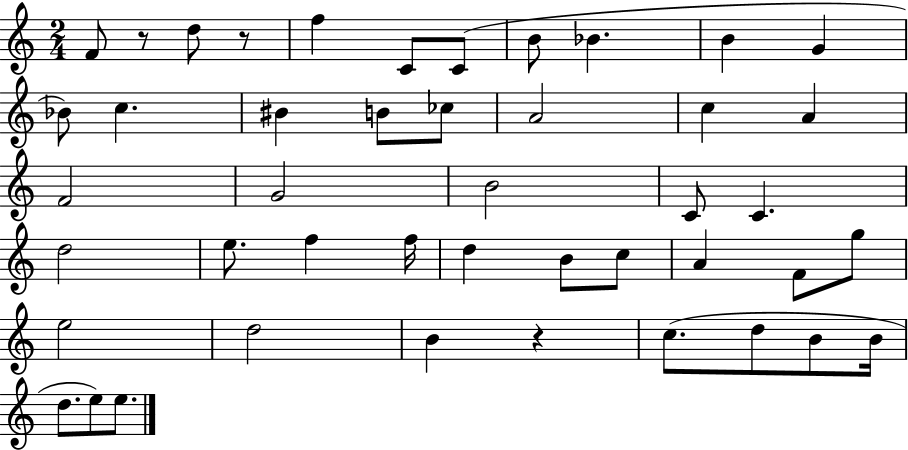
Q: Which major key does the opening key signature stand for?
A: C major